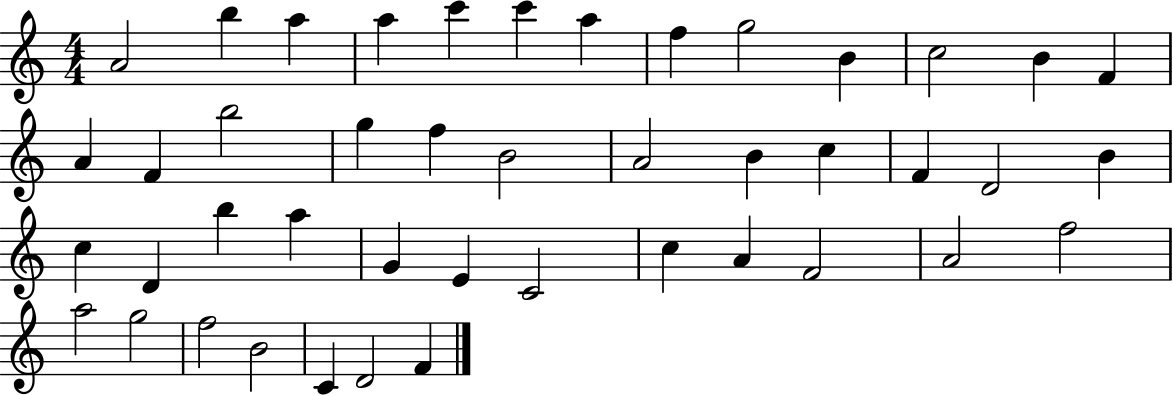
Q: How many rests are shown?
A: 0